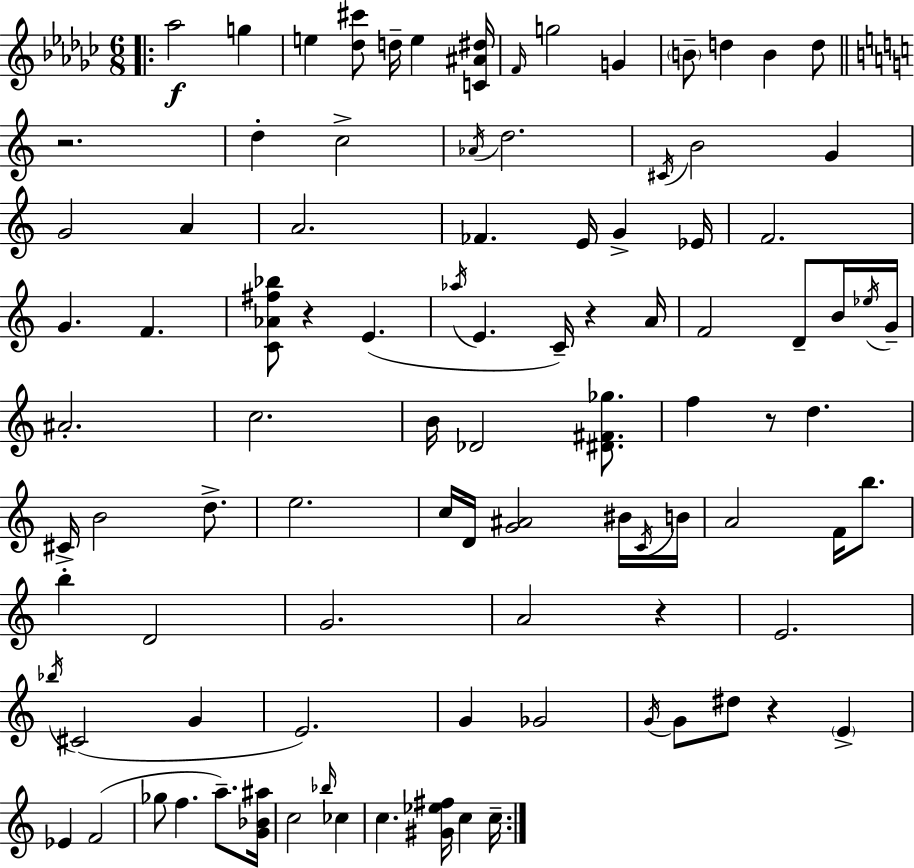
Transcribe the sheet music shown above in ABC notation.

X:1
T:
M:6/8
L:1/8
K:Ebm
|: !f!a4 =g2 | =e2 [d^c'] !tenuto!=d/2 =e2 [=C^A^d]/2 | {F/2} =g4 =G2 | !tenuto!=B =d2 =B2 =d ||
K:Am
z6 | .d2 !accent!c4 | {/_A/2} d6 | {/^C/2} B4 G2 |
G4 A2 | A6 | _F3 E/2 !accent!G2 _E/2 | F6 |
G3 F3 | [C_A^f_b] z2 (E3 | {/_a/2} E3 !tenuto!C/2) z2 =A/2 | F4 !tenuto!D B/2 {/_e/2} !tenuto!G/2 |
.^A6 | c6 | B/2 _D4 [^D^F_g]3/2 | f2 z d3 |
!accent!^C/2 B4 !accent!d3/2 | e6 | c/2 D/2 [G^A]4 ^B/2 {/C/2} =B/2 | A4 F/2 b3/2 |
.b2 D4 | G6 | A4 z2 | E6 |
{/_b/2} (^C4 G2 | E6) | G2 _G4 | {/G/2} G ^d z2 !accent!E2 |
_E2 (F4 | _g f3 !tenuto!a3/2) [=G_B^a]/2 | c4 {_b/2} _c2 | c3 [^G_e^f]/2 c2 !tenuto!c/2 :|